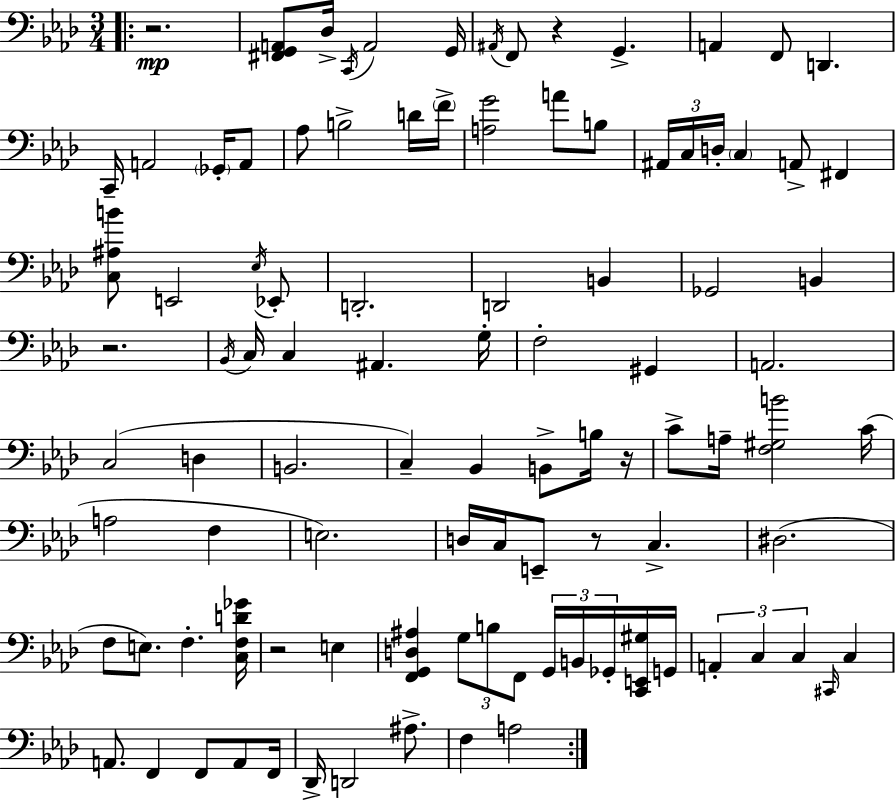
{
  \clef bass
  \numericTimeSignature
  \time 3/4
  \key aes \major
  \repeat volta 2 { \bar ".|:" r2.\mp | <fis, g, a,>8 des16-> \acciaccatura { c,16 } a,2 g,16 | \acciaccatura { ais,16 } f,8 r4 g,4.-> | a,4 f,8 d,4. | \break c,16-- a,2 \parenthesize ges,16-. a,8 | aes8 b2-> d'16 \parenthesize f'16-> | <a g'>2 a'8 b8 | \tuplet 3/2 { ais,16 c16 d16-. } \parenthesize c4 a,8-> fis,4 | \break <c ais b'>8 e,2 \acciaccatura { ees16 } ees,8-. | d,2.-. | d,2 b,4 | ges,2 b,4 | \break r2. | \acciaccatura { bes,16 } c16 c4 ais,4. g16-. | f2-. gis,4 | a,2. | \break c2( d4 | b,2. | c4--) bes,4 b,8-> b16 r16 | c'8-> a16-- <f gis b'>2 c'16( | \break a2 f4 | e2.) | d16 c16 e,8-- r8 c4.-> | dis2.( | \break f8 e8.) f4.-. <c f d' ges'>16 | r2 e4 | <f, g, d ais>4 \tuplet 3/2 { g8 b8 f,8 } \tuplet 3/2 { g,16 b,16 ges,16-. } <c, e, gis>16 g,16 | \tuplet 3/2 { a,4-. c4 c4 } \grace { cis,16 } c4 | \break a,8. f,4 f,8 a,8 f,16 | des,16-> d,2 ais8.-> | f4 a2 | }
}